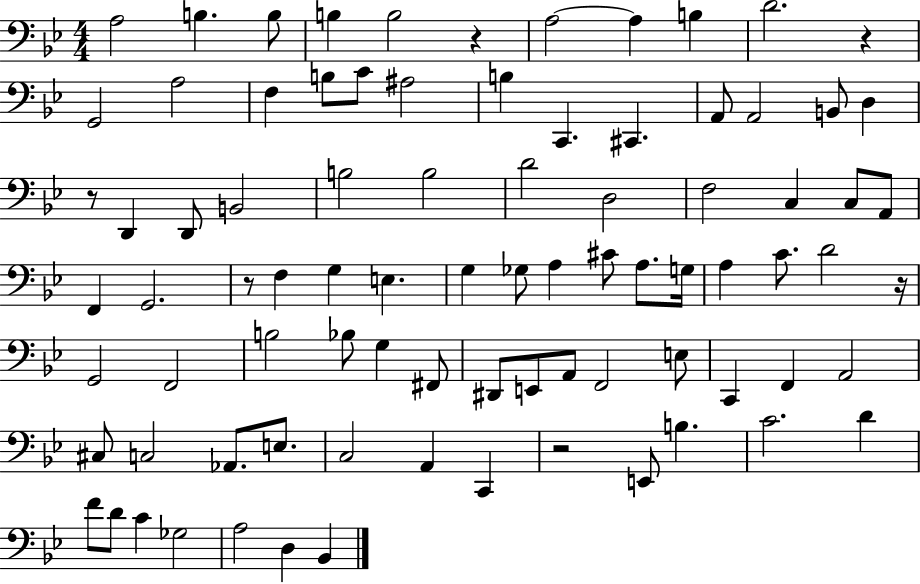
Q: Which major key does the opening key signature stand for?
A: Bb major